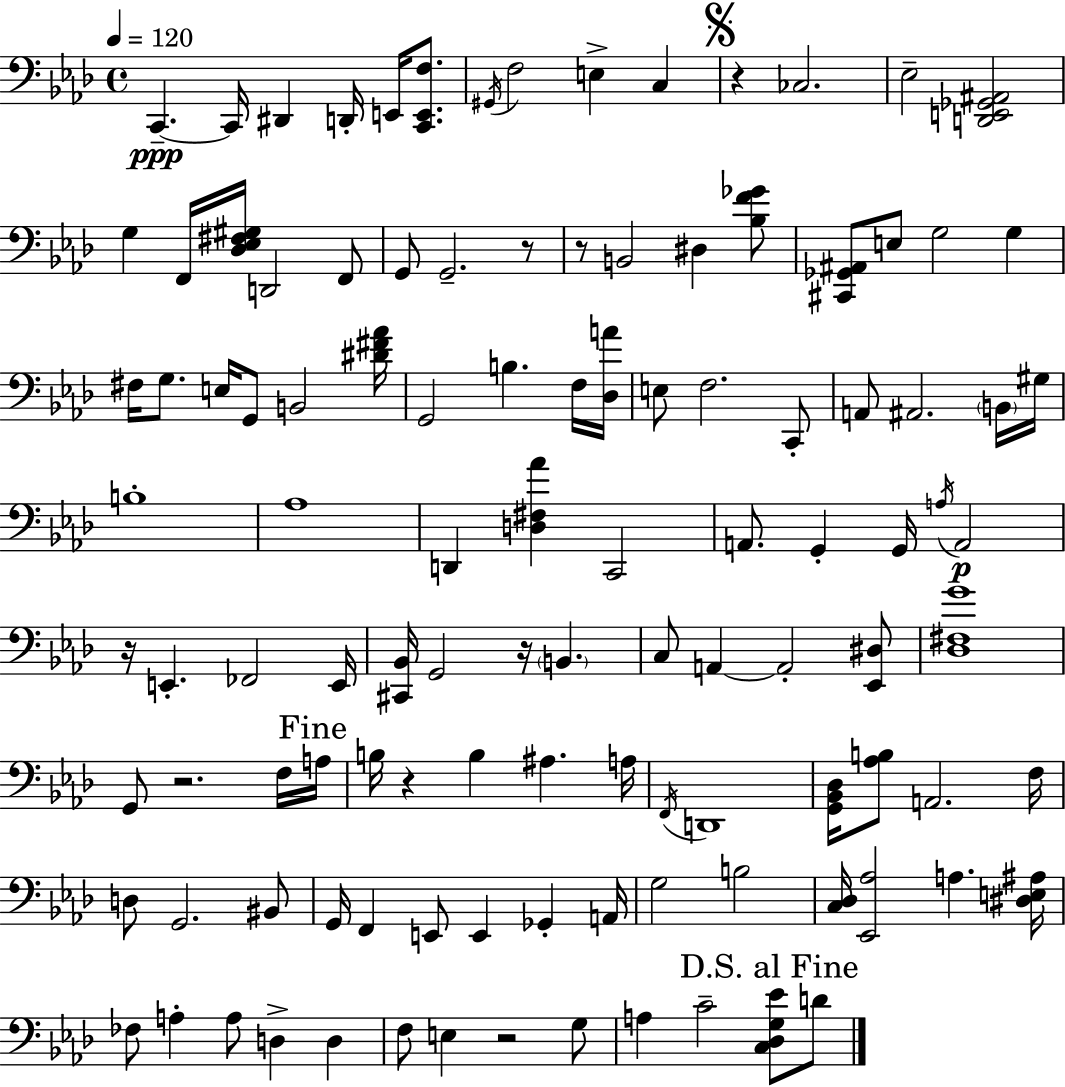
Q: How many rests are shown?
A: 8